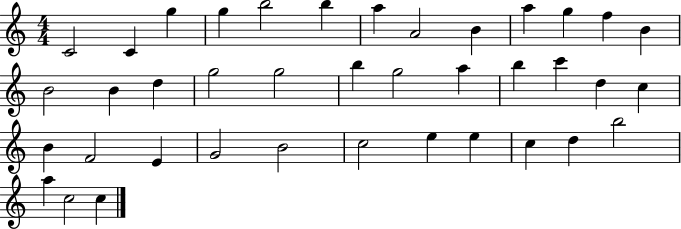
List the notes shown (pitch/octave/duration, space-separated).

C4/h C4/q G5/q G5/q B5/h B5/q A5/q A4/h B4/q A5/q G5/q F5/q B4/q B4/h B4/q D5/q G5/h G5/h B5/q G5/h A5/q B5/q C6/q D5/q C5/q B4/q F4/h E4/q G4/h B4/h C5/h E5/q E5/q C5/q D5/q B5/h A5/q C5/h C5/q